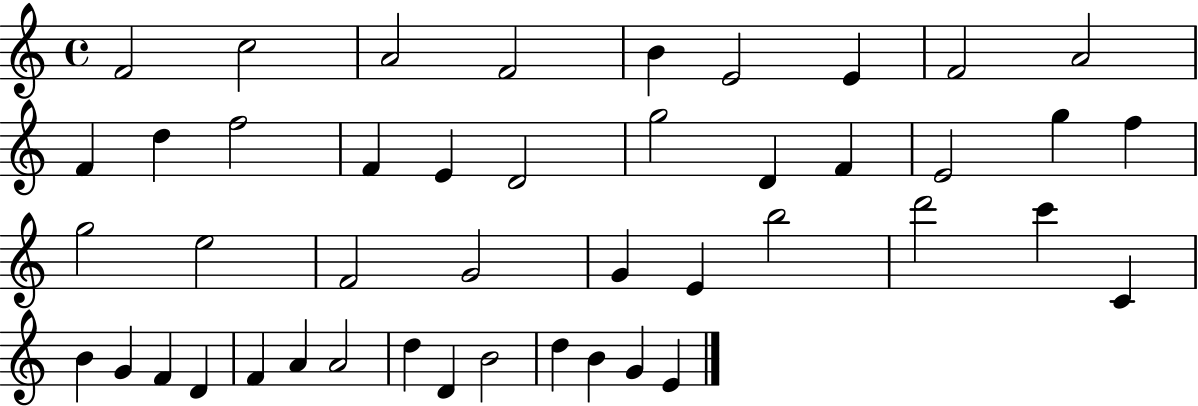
F4/h C5/h A4/h F4/h B4/q E4/h E4/q F4/h A4/h F4/q D5/q F5/h F4/q E4/q D4/h G5/h D4/q F4/q E4/h G5/q F5/q G5/h E5/h F4/h G4/h G4/q E4/q B5/h D6/h C6/q C4/q B4/q G4/q F4/q D4/q F4/q A4/q A4/h D5/q D4/q B4/h D5/q B4/q G4/q E4/q